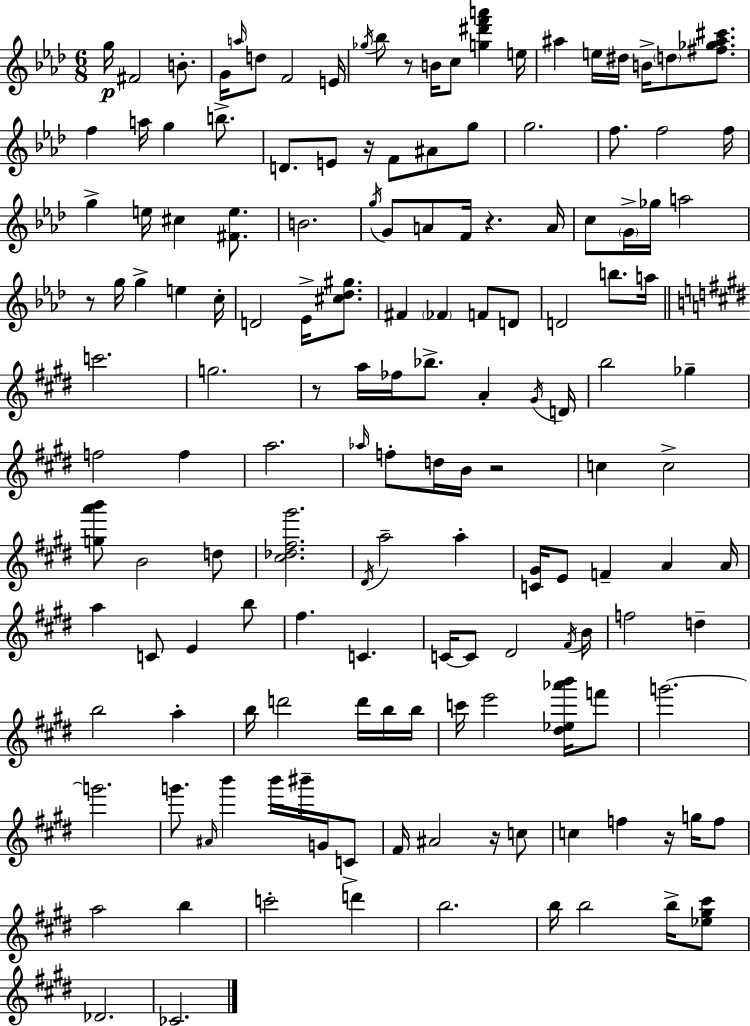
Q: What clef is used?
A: treble